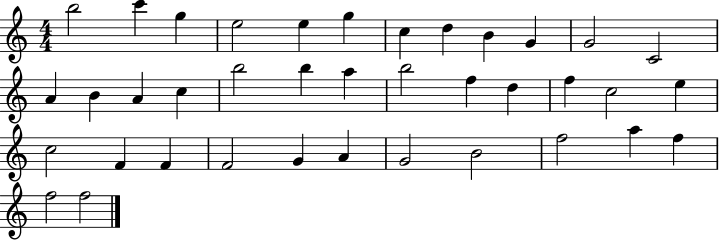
X:1
T:
M:4/4
L:1/8
K:C
b4 c'2 g2 | e4 e2 g2 | c2 d2 B2 G2 | G4 C4 |
A2 B2 A2 c2 | b4 b2 a2 | b4 f2 d2 | f2 c4 e2 |
c4 F2 F2 | F4 G2 A2 | G4 B4 | f4 a2 f2 |
f4 f4 |]